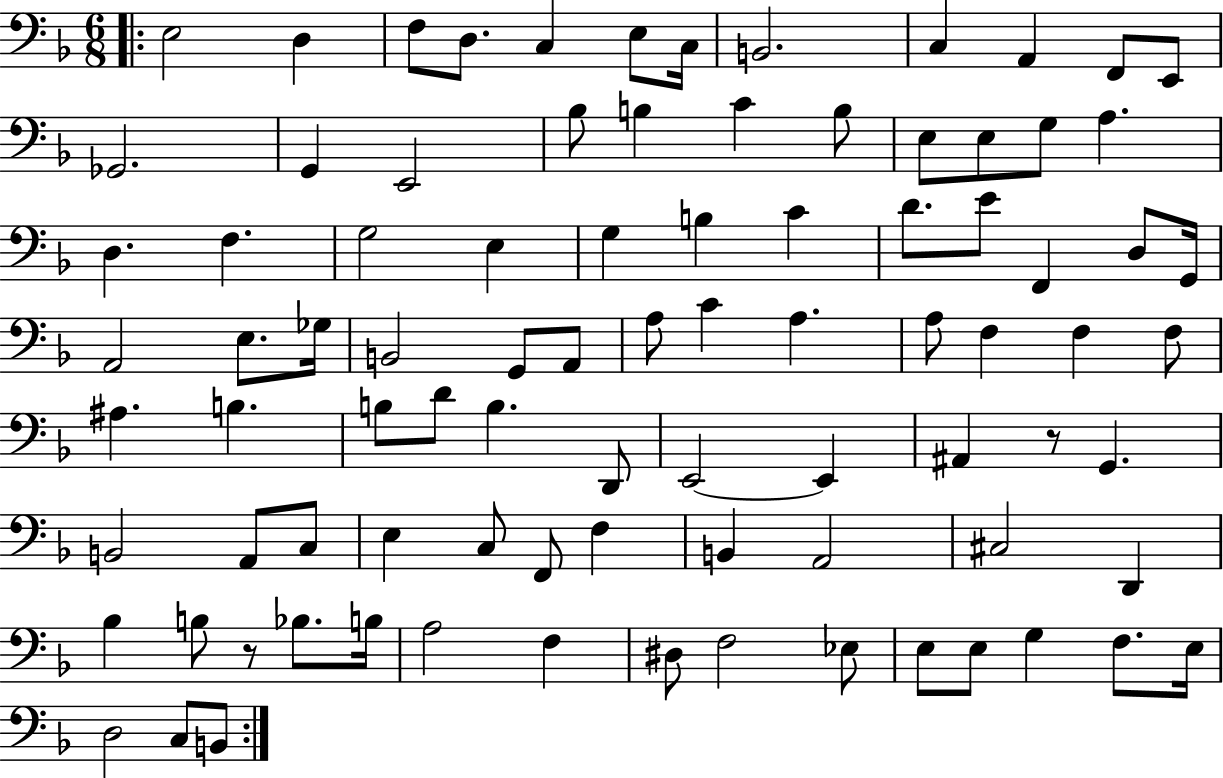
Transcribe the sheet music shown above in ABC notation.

X:1
T:
M:6/8
L:1/8
K:F clef=bass
|: E,4 D,2 | F, D,3/2 C,2 E, C,/2 | =B,,6 | C,2 A,,2 F,, E,, |
_G,,6 | G,,2 E,,4 | B, =B,2 C2 =B, | E, E, G, A,3 |
D,3 F,3 | G,4 E,2 | G,2 =B,2 C2 | D3/2 E F,,2 D, G,,/2 |
A,,4 E,3/2 _G,/2 | =B,,4 G,, A,, | A, C2 A,3 | A, F,2 F,2 F, |
^A,3 =B,3 | =B, D =B,3 D,, | E,,4- E,,2 | ^A,,2 z G,,3 |
=B,,4 A,, C, | E,2 C, F,, F,2 | =B,,2 A,,4 | ^C,4 D,,2 |
B,2 =B, z _B,3/2 =B,/2 | A,4 F,2 | ^D, F,4 _E, | E, E, G,2 F,3/2 E,/2 |
D,4 C, =B,, :|